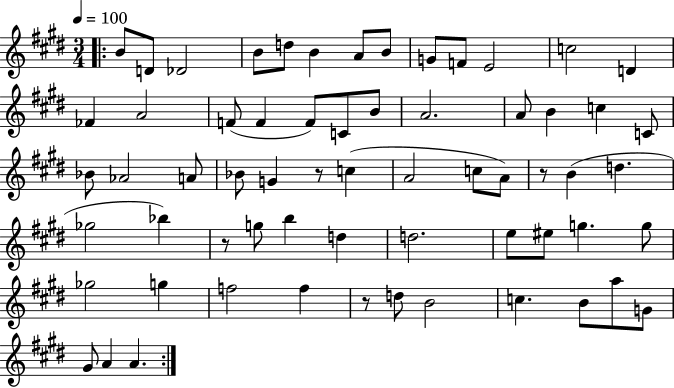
B4/e D4/e Db4/h B4/e D5/e B4/q A4/e B4/e G4/e F4/e E4/h C5/h D4/q Fb4/q A4/h F4/e F4/q F4/e C4/e B4/e A4/h. A4/e B4/q C5/q C4/e Bb4/e Ab4/h A4/e Bb4/e G4/q R/e C5/q A4/h C5/e A4/e R/e B4/q D5/q. Gb5/h Bb5/q R/e G5/e B5/q D5/q D5/h. E5/e E#5/e G5/q. G5/e Gb5/h G5/q F5/h F5/q R/e D5/e B4/h C5/q. B4/e A5/e G4/e G#4/e A4/q A4/q.